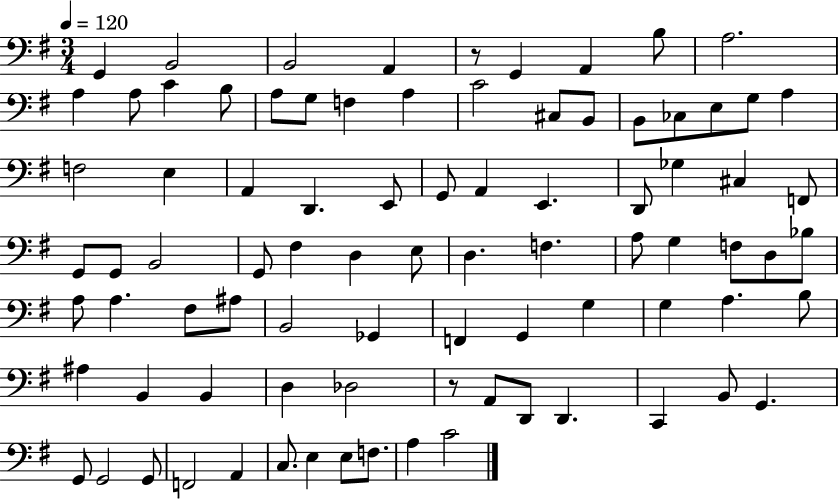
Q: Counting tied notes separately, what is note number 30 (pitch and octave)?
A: G2